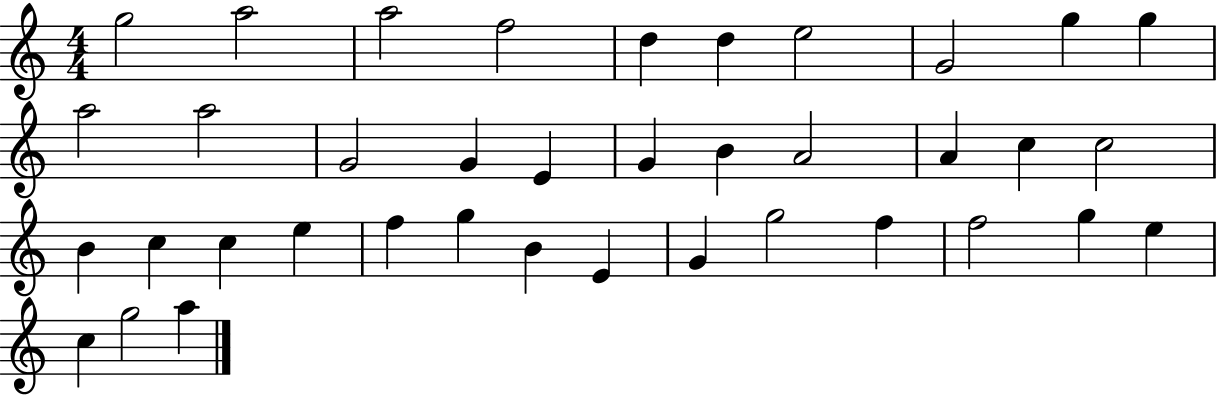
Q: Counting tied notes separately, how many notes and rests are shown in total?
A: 38